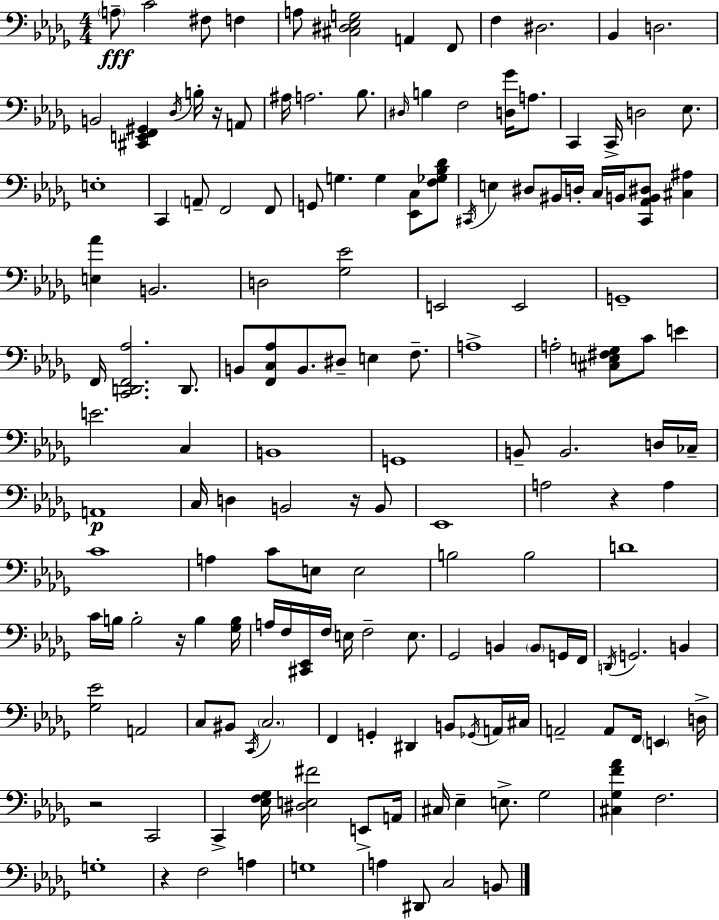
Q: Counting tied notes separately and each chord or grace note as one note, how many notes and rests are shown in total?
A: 157